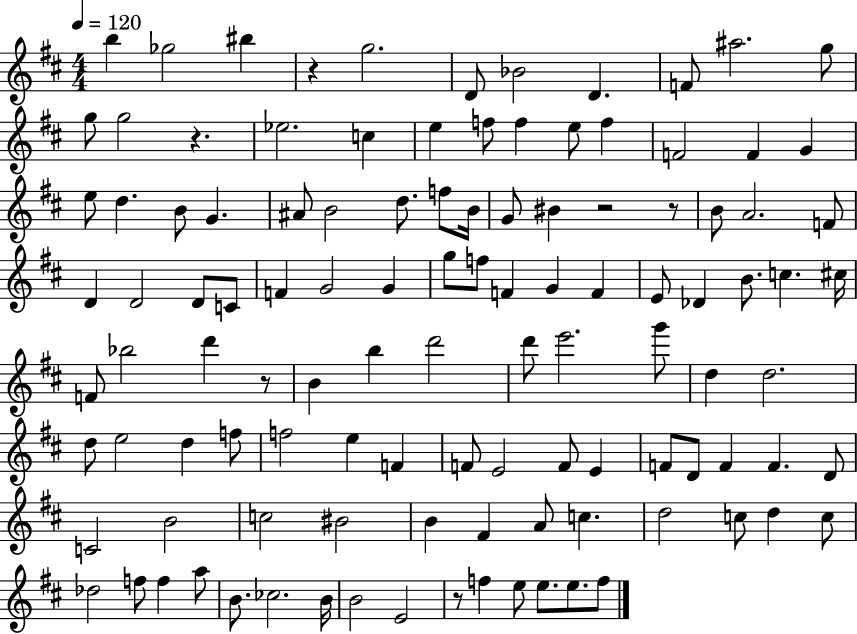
B5/q Gb5/h B#5/q R/q G5/h. D4/e Bb4/h D4/q. F4/e A#5/h. G5/e G5/e G5/h R/q. Eb5/h. C5/q E5/q F5/e F5/q E5/e F5/q F4/h F4/q G4/q E5/e D5/q. B4/e G4/q. A#4/e B4/h D5/e. F5/e B4/s G4/e B#4/q R/h R/e B4/e A4/h. F4/e D4/q D4/h D4/e C4/e F4/q G4/h G4/q G5/e F5/e F4/q G4/q F4/q E4/e Db4/q B4/e. C5/q. C#5/s F4/e Bb5/h D6/q R/e B4/q B5/q D6/h D6/e E6/h. G6/e D5/q D5/h. D5/e E5/h D5/q F5/e F5/h E5/q F4/q F4/e E4/h F4/e E4/q F4/e D4/e F4/q F4/q. D4/e C4/h B4/h C5/h B#4/h B4/q F#4/q A4/e C5/q. D5/h C5/e D5/q C5/e Db5/h F5/e F5/q A5/e B4/e. Cb5/h. B4/s B4/h E4/h R/e F5/q E5/e E5/e. E5/e. F5/e